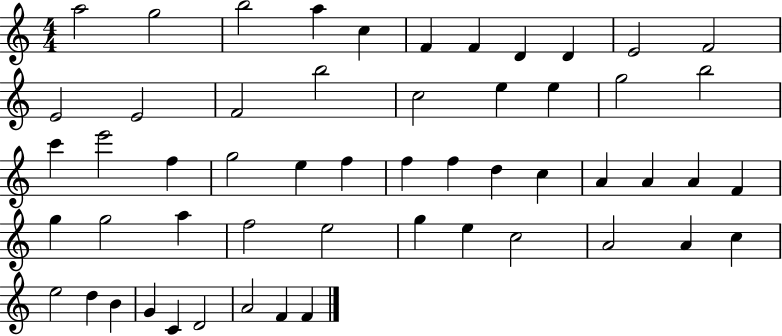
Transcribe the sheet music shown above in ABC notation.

X:1
T:
M:4/4
L:1/8
K:C
a4 g4 | b4 a2 c2 | F2 F2 D2 D2 | E4 F4 |
E4 E4 | F4 b4 | c4 e2 e2 | g4 b4 |
c'2 e'4 f2 | g4 e2 f2 | f2 f2 d2 c2 | A2 A2 A2 F2 |
g2 g4 a2 | f4 e4 | g2 e2 c4 | A4 A2 c2 |
e4 d2 B2 | G2 C2 D4 | A4 F2 F2 |]